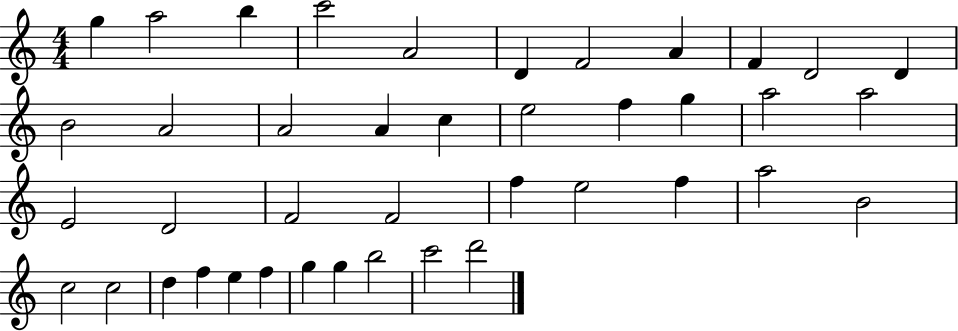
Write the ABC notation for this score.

X:1
T:
M:4/4
L:1/8
K:C
g2 a4 b2 | c'4 A4 | D2 F4 A2 | F2 D4 D2 |
B4 A4 | A4 A2 c2 | e4 f2 g2 | a4 a4 |
E4 D4 | F4 F4 | f2 e4 f2 | a4 B4 |
c4 c4 | d2 f2 e2 f2 | g2 g2 b4 | c'4 d'4 |]